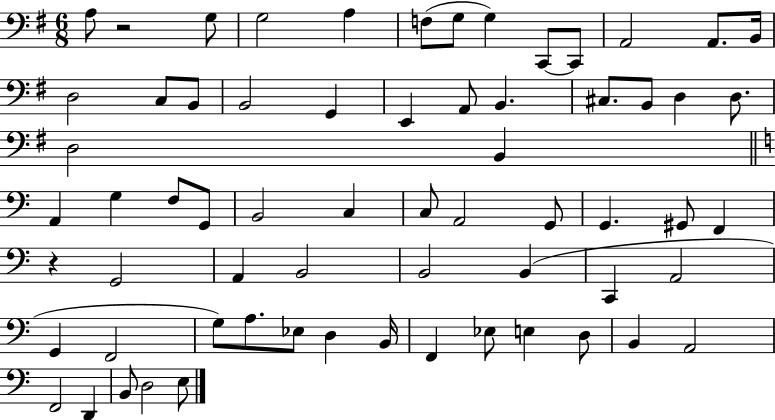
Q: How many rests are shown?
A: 2